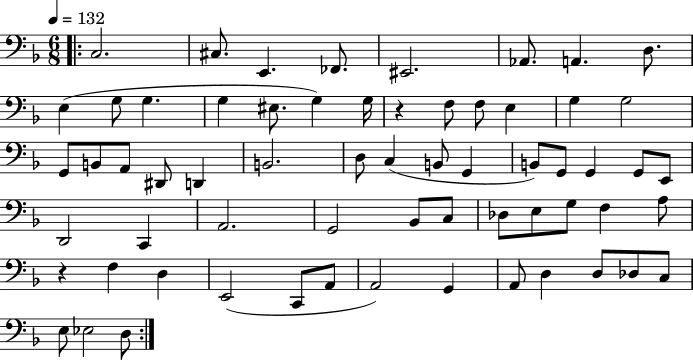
C3/h. C#3/e. E2/q. Fb2/e. E#2/h. Ab2/e. A2/q. D3/e. E3/q G3/e G3/q. G3/q E#3/e. G3/q G3/s R/q F3/e F3/e E3/q G3/q G3/h G2/e B2/e A2/e D#2/e D2/q B2/h. D3/e C3/q B2/e G2/q B2/e G2/e G2/q G2/e E2/e D2/h C2/q A2/h. G2/h Bb2/e C3/e Db3/e E3/e G3/e F3/q A3/e R/q F3/q D3/q E2/h C2/e A2/e A2/h G2/q A2/e D3/q D3/e Db3/e C3/e E3/e Eb3/h D3/e